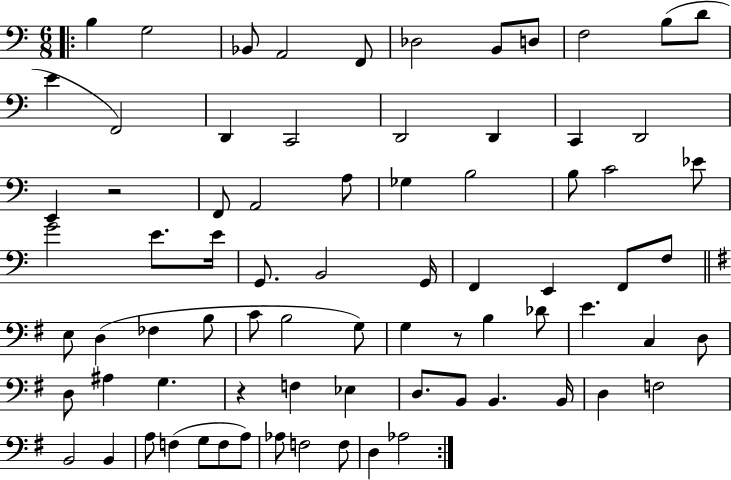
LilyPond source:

{
  \clef bass
  \numericTimeSignature
  \time 6/8
  \key c \major
  \repeat volta 2 { \bar ".|:" b4 g2 | bes,8 a,2 f,8 | des2 b,8 d8 | f2 b8( d'8 | \break e'4 f,2) | d,4 c,2 | d,2 d,4 | c,4 d,2 | \break e,4 r2 | f,8 a,2 a8 | ges4 b2 | b8 c'2 ees'8 | \break g'2 e'8. e'16 | g,8. b,2 g,16 | f,4 e,4 f,8 f8 | \bar "||" \break \key g \major e8 d4( fes4 b8 | c'8 b2 g8) | g4 r8 b4 des'8 | e'4. c4 d8 | \break d8 ais4 g4. | r4 f4 ees4 | d8. b,8 b,4. b,16 | d4 f2 | \break b,2 b,4 | a8 f4( g8 f8 a8) | aes8 f2 f8 | d4 aes2 | \break }
}